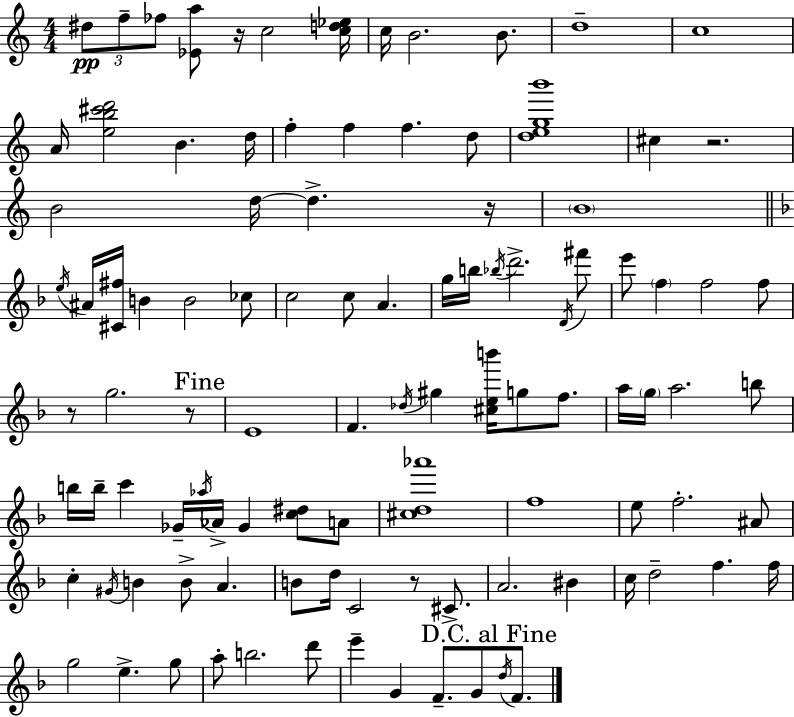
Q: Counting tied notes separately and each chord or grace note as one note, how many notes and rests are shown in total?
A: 103